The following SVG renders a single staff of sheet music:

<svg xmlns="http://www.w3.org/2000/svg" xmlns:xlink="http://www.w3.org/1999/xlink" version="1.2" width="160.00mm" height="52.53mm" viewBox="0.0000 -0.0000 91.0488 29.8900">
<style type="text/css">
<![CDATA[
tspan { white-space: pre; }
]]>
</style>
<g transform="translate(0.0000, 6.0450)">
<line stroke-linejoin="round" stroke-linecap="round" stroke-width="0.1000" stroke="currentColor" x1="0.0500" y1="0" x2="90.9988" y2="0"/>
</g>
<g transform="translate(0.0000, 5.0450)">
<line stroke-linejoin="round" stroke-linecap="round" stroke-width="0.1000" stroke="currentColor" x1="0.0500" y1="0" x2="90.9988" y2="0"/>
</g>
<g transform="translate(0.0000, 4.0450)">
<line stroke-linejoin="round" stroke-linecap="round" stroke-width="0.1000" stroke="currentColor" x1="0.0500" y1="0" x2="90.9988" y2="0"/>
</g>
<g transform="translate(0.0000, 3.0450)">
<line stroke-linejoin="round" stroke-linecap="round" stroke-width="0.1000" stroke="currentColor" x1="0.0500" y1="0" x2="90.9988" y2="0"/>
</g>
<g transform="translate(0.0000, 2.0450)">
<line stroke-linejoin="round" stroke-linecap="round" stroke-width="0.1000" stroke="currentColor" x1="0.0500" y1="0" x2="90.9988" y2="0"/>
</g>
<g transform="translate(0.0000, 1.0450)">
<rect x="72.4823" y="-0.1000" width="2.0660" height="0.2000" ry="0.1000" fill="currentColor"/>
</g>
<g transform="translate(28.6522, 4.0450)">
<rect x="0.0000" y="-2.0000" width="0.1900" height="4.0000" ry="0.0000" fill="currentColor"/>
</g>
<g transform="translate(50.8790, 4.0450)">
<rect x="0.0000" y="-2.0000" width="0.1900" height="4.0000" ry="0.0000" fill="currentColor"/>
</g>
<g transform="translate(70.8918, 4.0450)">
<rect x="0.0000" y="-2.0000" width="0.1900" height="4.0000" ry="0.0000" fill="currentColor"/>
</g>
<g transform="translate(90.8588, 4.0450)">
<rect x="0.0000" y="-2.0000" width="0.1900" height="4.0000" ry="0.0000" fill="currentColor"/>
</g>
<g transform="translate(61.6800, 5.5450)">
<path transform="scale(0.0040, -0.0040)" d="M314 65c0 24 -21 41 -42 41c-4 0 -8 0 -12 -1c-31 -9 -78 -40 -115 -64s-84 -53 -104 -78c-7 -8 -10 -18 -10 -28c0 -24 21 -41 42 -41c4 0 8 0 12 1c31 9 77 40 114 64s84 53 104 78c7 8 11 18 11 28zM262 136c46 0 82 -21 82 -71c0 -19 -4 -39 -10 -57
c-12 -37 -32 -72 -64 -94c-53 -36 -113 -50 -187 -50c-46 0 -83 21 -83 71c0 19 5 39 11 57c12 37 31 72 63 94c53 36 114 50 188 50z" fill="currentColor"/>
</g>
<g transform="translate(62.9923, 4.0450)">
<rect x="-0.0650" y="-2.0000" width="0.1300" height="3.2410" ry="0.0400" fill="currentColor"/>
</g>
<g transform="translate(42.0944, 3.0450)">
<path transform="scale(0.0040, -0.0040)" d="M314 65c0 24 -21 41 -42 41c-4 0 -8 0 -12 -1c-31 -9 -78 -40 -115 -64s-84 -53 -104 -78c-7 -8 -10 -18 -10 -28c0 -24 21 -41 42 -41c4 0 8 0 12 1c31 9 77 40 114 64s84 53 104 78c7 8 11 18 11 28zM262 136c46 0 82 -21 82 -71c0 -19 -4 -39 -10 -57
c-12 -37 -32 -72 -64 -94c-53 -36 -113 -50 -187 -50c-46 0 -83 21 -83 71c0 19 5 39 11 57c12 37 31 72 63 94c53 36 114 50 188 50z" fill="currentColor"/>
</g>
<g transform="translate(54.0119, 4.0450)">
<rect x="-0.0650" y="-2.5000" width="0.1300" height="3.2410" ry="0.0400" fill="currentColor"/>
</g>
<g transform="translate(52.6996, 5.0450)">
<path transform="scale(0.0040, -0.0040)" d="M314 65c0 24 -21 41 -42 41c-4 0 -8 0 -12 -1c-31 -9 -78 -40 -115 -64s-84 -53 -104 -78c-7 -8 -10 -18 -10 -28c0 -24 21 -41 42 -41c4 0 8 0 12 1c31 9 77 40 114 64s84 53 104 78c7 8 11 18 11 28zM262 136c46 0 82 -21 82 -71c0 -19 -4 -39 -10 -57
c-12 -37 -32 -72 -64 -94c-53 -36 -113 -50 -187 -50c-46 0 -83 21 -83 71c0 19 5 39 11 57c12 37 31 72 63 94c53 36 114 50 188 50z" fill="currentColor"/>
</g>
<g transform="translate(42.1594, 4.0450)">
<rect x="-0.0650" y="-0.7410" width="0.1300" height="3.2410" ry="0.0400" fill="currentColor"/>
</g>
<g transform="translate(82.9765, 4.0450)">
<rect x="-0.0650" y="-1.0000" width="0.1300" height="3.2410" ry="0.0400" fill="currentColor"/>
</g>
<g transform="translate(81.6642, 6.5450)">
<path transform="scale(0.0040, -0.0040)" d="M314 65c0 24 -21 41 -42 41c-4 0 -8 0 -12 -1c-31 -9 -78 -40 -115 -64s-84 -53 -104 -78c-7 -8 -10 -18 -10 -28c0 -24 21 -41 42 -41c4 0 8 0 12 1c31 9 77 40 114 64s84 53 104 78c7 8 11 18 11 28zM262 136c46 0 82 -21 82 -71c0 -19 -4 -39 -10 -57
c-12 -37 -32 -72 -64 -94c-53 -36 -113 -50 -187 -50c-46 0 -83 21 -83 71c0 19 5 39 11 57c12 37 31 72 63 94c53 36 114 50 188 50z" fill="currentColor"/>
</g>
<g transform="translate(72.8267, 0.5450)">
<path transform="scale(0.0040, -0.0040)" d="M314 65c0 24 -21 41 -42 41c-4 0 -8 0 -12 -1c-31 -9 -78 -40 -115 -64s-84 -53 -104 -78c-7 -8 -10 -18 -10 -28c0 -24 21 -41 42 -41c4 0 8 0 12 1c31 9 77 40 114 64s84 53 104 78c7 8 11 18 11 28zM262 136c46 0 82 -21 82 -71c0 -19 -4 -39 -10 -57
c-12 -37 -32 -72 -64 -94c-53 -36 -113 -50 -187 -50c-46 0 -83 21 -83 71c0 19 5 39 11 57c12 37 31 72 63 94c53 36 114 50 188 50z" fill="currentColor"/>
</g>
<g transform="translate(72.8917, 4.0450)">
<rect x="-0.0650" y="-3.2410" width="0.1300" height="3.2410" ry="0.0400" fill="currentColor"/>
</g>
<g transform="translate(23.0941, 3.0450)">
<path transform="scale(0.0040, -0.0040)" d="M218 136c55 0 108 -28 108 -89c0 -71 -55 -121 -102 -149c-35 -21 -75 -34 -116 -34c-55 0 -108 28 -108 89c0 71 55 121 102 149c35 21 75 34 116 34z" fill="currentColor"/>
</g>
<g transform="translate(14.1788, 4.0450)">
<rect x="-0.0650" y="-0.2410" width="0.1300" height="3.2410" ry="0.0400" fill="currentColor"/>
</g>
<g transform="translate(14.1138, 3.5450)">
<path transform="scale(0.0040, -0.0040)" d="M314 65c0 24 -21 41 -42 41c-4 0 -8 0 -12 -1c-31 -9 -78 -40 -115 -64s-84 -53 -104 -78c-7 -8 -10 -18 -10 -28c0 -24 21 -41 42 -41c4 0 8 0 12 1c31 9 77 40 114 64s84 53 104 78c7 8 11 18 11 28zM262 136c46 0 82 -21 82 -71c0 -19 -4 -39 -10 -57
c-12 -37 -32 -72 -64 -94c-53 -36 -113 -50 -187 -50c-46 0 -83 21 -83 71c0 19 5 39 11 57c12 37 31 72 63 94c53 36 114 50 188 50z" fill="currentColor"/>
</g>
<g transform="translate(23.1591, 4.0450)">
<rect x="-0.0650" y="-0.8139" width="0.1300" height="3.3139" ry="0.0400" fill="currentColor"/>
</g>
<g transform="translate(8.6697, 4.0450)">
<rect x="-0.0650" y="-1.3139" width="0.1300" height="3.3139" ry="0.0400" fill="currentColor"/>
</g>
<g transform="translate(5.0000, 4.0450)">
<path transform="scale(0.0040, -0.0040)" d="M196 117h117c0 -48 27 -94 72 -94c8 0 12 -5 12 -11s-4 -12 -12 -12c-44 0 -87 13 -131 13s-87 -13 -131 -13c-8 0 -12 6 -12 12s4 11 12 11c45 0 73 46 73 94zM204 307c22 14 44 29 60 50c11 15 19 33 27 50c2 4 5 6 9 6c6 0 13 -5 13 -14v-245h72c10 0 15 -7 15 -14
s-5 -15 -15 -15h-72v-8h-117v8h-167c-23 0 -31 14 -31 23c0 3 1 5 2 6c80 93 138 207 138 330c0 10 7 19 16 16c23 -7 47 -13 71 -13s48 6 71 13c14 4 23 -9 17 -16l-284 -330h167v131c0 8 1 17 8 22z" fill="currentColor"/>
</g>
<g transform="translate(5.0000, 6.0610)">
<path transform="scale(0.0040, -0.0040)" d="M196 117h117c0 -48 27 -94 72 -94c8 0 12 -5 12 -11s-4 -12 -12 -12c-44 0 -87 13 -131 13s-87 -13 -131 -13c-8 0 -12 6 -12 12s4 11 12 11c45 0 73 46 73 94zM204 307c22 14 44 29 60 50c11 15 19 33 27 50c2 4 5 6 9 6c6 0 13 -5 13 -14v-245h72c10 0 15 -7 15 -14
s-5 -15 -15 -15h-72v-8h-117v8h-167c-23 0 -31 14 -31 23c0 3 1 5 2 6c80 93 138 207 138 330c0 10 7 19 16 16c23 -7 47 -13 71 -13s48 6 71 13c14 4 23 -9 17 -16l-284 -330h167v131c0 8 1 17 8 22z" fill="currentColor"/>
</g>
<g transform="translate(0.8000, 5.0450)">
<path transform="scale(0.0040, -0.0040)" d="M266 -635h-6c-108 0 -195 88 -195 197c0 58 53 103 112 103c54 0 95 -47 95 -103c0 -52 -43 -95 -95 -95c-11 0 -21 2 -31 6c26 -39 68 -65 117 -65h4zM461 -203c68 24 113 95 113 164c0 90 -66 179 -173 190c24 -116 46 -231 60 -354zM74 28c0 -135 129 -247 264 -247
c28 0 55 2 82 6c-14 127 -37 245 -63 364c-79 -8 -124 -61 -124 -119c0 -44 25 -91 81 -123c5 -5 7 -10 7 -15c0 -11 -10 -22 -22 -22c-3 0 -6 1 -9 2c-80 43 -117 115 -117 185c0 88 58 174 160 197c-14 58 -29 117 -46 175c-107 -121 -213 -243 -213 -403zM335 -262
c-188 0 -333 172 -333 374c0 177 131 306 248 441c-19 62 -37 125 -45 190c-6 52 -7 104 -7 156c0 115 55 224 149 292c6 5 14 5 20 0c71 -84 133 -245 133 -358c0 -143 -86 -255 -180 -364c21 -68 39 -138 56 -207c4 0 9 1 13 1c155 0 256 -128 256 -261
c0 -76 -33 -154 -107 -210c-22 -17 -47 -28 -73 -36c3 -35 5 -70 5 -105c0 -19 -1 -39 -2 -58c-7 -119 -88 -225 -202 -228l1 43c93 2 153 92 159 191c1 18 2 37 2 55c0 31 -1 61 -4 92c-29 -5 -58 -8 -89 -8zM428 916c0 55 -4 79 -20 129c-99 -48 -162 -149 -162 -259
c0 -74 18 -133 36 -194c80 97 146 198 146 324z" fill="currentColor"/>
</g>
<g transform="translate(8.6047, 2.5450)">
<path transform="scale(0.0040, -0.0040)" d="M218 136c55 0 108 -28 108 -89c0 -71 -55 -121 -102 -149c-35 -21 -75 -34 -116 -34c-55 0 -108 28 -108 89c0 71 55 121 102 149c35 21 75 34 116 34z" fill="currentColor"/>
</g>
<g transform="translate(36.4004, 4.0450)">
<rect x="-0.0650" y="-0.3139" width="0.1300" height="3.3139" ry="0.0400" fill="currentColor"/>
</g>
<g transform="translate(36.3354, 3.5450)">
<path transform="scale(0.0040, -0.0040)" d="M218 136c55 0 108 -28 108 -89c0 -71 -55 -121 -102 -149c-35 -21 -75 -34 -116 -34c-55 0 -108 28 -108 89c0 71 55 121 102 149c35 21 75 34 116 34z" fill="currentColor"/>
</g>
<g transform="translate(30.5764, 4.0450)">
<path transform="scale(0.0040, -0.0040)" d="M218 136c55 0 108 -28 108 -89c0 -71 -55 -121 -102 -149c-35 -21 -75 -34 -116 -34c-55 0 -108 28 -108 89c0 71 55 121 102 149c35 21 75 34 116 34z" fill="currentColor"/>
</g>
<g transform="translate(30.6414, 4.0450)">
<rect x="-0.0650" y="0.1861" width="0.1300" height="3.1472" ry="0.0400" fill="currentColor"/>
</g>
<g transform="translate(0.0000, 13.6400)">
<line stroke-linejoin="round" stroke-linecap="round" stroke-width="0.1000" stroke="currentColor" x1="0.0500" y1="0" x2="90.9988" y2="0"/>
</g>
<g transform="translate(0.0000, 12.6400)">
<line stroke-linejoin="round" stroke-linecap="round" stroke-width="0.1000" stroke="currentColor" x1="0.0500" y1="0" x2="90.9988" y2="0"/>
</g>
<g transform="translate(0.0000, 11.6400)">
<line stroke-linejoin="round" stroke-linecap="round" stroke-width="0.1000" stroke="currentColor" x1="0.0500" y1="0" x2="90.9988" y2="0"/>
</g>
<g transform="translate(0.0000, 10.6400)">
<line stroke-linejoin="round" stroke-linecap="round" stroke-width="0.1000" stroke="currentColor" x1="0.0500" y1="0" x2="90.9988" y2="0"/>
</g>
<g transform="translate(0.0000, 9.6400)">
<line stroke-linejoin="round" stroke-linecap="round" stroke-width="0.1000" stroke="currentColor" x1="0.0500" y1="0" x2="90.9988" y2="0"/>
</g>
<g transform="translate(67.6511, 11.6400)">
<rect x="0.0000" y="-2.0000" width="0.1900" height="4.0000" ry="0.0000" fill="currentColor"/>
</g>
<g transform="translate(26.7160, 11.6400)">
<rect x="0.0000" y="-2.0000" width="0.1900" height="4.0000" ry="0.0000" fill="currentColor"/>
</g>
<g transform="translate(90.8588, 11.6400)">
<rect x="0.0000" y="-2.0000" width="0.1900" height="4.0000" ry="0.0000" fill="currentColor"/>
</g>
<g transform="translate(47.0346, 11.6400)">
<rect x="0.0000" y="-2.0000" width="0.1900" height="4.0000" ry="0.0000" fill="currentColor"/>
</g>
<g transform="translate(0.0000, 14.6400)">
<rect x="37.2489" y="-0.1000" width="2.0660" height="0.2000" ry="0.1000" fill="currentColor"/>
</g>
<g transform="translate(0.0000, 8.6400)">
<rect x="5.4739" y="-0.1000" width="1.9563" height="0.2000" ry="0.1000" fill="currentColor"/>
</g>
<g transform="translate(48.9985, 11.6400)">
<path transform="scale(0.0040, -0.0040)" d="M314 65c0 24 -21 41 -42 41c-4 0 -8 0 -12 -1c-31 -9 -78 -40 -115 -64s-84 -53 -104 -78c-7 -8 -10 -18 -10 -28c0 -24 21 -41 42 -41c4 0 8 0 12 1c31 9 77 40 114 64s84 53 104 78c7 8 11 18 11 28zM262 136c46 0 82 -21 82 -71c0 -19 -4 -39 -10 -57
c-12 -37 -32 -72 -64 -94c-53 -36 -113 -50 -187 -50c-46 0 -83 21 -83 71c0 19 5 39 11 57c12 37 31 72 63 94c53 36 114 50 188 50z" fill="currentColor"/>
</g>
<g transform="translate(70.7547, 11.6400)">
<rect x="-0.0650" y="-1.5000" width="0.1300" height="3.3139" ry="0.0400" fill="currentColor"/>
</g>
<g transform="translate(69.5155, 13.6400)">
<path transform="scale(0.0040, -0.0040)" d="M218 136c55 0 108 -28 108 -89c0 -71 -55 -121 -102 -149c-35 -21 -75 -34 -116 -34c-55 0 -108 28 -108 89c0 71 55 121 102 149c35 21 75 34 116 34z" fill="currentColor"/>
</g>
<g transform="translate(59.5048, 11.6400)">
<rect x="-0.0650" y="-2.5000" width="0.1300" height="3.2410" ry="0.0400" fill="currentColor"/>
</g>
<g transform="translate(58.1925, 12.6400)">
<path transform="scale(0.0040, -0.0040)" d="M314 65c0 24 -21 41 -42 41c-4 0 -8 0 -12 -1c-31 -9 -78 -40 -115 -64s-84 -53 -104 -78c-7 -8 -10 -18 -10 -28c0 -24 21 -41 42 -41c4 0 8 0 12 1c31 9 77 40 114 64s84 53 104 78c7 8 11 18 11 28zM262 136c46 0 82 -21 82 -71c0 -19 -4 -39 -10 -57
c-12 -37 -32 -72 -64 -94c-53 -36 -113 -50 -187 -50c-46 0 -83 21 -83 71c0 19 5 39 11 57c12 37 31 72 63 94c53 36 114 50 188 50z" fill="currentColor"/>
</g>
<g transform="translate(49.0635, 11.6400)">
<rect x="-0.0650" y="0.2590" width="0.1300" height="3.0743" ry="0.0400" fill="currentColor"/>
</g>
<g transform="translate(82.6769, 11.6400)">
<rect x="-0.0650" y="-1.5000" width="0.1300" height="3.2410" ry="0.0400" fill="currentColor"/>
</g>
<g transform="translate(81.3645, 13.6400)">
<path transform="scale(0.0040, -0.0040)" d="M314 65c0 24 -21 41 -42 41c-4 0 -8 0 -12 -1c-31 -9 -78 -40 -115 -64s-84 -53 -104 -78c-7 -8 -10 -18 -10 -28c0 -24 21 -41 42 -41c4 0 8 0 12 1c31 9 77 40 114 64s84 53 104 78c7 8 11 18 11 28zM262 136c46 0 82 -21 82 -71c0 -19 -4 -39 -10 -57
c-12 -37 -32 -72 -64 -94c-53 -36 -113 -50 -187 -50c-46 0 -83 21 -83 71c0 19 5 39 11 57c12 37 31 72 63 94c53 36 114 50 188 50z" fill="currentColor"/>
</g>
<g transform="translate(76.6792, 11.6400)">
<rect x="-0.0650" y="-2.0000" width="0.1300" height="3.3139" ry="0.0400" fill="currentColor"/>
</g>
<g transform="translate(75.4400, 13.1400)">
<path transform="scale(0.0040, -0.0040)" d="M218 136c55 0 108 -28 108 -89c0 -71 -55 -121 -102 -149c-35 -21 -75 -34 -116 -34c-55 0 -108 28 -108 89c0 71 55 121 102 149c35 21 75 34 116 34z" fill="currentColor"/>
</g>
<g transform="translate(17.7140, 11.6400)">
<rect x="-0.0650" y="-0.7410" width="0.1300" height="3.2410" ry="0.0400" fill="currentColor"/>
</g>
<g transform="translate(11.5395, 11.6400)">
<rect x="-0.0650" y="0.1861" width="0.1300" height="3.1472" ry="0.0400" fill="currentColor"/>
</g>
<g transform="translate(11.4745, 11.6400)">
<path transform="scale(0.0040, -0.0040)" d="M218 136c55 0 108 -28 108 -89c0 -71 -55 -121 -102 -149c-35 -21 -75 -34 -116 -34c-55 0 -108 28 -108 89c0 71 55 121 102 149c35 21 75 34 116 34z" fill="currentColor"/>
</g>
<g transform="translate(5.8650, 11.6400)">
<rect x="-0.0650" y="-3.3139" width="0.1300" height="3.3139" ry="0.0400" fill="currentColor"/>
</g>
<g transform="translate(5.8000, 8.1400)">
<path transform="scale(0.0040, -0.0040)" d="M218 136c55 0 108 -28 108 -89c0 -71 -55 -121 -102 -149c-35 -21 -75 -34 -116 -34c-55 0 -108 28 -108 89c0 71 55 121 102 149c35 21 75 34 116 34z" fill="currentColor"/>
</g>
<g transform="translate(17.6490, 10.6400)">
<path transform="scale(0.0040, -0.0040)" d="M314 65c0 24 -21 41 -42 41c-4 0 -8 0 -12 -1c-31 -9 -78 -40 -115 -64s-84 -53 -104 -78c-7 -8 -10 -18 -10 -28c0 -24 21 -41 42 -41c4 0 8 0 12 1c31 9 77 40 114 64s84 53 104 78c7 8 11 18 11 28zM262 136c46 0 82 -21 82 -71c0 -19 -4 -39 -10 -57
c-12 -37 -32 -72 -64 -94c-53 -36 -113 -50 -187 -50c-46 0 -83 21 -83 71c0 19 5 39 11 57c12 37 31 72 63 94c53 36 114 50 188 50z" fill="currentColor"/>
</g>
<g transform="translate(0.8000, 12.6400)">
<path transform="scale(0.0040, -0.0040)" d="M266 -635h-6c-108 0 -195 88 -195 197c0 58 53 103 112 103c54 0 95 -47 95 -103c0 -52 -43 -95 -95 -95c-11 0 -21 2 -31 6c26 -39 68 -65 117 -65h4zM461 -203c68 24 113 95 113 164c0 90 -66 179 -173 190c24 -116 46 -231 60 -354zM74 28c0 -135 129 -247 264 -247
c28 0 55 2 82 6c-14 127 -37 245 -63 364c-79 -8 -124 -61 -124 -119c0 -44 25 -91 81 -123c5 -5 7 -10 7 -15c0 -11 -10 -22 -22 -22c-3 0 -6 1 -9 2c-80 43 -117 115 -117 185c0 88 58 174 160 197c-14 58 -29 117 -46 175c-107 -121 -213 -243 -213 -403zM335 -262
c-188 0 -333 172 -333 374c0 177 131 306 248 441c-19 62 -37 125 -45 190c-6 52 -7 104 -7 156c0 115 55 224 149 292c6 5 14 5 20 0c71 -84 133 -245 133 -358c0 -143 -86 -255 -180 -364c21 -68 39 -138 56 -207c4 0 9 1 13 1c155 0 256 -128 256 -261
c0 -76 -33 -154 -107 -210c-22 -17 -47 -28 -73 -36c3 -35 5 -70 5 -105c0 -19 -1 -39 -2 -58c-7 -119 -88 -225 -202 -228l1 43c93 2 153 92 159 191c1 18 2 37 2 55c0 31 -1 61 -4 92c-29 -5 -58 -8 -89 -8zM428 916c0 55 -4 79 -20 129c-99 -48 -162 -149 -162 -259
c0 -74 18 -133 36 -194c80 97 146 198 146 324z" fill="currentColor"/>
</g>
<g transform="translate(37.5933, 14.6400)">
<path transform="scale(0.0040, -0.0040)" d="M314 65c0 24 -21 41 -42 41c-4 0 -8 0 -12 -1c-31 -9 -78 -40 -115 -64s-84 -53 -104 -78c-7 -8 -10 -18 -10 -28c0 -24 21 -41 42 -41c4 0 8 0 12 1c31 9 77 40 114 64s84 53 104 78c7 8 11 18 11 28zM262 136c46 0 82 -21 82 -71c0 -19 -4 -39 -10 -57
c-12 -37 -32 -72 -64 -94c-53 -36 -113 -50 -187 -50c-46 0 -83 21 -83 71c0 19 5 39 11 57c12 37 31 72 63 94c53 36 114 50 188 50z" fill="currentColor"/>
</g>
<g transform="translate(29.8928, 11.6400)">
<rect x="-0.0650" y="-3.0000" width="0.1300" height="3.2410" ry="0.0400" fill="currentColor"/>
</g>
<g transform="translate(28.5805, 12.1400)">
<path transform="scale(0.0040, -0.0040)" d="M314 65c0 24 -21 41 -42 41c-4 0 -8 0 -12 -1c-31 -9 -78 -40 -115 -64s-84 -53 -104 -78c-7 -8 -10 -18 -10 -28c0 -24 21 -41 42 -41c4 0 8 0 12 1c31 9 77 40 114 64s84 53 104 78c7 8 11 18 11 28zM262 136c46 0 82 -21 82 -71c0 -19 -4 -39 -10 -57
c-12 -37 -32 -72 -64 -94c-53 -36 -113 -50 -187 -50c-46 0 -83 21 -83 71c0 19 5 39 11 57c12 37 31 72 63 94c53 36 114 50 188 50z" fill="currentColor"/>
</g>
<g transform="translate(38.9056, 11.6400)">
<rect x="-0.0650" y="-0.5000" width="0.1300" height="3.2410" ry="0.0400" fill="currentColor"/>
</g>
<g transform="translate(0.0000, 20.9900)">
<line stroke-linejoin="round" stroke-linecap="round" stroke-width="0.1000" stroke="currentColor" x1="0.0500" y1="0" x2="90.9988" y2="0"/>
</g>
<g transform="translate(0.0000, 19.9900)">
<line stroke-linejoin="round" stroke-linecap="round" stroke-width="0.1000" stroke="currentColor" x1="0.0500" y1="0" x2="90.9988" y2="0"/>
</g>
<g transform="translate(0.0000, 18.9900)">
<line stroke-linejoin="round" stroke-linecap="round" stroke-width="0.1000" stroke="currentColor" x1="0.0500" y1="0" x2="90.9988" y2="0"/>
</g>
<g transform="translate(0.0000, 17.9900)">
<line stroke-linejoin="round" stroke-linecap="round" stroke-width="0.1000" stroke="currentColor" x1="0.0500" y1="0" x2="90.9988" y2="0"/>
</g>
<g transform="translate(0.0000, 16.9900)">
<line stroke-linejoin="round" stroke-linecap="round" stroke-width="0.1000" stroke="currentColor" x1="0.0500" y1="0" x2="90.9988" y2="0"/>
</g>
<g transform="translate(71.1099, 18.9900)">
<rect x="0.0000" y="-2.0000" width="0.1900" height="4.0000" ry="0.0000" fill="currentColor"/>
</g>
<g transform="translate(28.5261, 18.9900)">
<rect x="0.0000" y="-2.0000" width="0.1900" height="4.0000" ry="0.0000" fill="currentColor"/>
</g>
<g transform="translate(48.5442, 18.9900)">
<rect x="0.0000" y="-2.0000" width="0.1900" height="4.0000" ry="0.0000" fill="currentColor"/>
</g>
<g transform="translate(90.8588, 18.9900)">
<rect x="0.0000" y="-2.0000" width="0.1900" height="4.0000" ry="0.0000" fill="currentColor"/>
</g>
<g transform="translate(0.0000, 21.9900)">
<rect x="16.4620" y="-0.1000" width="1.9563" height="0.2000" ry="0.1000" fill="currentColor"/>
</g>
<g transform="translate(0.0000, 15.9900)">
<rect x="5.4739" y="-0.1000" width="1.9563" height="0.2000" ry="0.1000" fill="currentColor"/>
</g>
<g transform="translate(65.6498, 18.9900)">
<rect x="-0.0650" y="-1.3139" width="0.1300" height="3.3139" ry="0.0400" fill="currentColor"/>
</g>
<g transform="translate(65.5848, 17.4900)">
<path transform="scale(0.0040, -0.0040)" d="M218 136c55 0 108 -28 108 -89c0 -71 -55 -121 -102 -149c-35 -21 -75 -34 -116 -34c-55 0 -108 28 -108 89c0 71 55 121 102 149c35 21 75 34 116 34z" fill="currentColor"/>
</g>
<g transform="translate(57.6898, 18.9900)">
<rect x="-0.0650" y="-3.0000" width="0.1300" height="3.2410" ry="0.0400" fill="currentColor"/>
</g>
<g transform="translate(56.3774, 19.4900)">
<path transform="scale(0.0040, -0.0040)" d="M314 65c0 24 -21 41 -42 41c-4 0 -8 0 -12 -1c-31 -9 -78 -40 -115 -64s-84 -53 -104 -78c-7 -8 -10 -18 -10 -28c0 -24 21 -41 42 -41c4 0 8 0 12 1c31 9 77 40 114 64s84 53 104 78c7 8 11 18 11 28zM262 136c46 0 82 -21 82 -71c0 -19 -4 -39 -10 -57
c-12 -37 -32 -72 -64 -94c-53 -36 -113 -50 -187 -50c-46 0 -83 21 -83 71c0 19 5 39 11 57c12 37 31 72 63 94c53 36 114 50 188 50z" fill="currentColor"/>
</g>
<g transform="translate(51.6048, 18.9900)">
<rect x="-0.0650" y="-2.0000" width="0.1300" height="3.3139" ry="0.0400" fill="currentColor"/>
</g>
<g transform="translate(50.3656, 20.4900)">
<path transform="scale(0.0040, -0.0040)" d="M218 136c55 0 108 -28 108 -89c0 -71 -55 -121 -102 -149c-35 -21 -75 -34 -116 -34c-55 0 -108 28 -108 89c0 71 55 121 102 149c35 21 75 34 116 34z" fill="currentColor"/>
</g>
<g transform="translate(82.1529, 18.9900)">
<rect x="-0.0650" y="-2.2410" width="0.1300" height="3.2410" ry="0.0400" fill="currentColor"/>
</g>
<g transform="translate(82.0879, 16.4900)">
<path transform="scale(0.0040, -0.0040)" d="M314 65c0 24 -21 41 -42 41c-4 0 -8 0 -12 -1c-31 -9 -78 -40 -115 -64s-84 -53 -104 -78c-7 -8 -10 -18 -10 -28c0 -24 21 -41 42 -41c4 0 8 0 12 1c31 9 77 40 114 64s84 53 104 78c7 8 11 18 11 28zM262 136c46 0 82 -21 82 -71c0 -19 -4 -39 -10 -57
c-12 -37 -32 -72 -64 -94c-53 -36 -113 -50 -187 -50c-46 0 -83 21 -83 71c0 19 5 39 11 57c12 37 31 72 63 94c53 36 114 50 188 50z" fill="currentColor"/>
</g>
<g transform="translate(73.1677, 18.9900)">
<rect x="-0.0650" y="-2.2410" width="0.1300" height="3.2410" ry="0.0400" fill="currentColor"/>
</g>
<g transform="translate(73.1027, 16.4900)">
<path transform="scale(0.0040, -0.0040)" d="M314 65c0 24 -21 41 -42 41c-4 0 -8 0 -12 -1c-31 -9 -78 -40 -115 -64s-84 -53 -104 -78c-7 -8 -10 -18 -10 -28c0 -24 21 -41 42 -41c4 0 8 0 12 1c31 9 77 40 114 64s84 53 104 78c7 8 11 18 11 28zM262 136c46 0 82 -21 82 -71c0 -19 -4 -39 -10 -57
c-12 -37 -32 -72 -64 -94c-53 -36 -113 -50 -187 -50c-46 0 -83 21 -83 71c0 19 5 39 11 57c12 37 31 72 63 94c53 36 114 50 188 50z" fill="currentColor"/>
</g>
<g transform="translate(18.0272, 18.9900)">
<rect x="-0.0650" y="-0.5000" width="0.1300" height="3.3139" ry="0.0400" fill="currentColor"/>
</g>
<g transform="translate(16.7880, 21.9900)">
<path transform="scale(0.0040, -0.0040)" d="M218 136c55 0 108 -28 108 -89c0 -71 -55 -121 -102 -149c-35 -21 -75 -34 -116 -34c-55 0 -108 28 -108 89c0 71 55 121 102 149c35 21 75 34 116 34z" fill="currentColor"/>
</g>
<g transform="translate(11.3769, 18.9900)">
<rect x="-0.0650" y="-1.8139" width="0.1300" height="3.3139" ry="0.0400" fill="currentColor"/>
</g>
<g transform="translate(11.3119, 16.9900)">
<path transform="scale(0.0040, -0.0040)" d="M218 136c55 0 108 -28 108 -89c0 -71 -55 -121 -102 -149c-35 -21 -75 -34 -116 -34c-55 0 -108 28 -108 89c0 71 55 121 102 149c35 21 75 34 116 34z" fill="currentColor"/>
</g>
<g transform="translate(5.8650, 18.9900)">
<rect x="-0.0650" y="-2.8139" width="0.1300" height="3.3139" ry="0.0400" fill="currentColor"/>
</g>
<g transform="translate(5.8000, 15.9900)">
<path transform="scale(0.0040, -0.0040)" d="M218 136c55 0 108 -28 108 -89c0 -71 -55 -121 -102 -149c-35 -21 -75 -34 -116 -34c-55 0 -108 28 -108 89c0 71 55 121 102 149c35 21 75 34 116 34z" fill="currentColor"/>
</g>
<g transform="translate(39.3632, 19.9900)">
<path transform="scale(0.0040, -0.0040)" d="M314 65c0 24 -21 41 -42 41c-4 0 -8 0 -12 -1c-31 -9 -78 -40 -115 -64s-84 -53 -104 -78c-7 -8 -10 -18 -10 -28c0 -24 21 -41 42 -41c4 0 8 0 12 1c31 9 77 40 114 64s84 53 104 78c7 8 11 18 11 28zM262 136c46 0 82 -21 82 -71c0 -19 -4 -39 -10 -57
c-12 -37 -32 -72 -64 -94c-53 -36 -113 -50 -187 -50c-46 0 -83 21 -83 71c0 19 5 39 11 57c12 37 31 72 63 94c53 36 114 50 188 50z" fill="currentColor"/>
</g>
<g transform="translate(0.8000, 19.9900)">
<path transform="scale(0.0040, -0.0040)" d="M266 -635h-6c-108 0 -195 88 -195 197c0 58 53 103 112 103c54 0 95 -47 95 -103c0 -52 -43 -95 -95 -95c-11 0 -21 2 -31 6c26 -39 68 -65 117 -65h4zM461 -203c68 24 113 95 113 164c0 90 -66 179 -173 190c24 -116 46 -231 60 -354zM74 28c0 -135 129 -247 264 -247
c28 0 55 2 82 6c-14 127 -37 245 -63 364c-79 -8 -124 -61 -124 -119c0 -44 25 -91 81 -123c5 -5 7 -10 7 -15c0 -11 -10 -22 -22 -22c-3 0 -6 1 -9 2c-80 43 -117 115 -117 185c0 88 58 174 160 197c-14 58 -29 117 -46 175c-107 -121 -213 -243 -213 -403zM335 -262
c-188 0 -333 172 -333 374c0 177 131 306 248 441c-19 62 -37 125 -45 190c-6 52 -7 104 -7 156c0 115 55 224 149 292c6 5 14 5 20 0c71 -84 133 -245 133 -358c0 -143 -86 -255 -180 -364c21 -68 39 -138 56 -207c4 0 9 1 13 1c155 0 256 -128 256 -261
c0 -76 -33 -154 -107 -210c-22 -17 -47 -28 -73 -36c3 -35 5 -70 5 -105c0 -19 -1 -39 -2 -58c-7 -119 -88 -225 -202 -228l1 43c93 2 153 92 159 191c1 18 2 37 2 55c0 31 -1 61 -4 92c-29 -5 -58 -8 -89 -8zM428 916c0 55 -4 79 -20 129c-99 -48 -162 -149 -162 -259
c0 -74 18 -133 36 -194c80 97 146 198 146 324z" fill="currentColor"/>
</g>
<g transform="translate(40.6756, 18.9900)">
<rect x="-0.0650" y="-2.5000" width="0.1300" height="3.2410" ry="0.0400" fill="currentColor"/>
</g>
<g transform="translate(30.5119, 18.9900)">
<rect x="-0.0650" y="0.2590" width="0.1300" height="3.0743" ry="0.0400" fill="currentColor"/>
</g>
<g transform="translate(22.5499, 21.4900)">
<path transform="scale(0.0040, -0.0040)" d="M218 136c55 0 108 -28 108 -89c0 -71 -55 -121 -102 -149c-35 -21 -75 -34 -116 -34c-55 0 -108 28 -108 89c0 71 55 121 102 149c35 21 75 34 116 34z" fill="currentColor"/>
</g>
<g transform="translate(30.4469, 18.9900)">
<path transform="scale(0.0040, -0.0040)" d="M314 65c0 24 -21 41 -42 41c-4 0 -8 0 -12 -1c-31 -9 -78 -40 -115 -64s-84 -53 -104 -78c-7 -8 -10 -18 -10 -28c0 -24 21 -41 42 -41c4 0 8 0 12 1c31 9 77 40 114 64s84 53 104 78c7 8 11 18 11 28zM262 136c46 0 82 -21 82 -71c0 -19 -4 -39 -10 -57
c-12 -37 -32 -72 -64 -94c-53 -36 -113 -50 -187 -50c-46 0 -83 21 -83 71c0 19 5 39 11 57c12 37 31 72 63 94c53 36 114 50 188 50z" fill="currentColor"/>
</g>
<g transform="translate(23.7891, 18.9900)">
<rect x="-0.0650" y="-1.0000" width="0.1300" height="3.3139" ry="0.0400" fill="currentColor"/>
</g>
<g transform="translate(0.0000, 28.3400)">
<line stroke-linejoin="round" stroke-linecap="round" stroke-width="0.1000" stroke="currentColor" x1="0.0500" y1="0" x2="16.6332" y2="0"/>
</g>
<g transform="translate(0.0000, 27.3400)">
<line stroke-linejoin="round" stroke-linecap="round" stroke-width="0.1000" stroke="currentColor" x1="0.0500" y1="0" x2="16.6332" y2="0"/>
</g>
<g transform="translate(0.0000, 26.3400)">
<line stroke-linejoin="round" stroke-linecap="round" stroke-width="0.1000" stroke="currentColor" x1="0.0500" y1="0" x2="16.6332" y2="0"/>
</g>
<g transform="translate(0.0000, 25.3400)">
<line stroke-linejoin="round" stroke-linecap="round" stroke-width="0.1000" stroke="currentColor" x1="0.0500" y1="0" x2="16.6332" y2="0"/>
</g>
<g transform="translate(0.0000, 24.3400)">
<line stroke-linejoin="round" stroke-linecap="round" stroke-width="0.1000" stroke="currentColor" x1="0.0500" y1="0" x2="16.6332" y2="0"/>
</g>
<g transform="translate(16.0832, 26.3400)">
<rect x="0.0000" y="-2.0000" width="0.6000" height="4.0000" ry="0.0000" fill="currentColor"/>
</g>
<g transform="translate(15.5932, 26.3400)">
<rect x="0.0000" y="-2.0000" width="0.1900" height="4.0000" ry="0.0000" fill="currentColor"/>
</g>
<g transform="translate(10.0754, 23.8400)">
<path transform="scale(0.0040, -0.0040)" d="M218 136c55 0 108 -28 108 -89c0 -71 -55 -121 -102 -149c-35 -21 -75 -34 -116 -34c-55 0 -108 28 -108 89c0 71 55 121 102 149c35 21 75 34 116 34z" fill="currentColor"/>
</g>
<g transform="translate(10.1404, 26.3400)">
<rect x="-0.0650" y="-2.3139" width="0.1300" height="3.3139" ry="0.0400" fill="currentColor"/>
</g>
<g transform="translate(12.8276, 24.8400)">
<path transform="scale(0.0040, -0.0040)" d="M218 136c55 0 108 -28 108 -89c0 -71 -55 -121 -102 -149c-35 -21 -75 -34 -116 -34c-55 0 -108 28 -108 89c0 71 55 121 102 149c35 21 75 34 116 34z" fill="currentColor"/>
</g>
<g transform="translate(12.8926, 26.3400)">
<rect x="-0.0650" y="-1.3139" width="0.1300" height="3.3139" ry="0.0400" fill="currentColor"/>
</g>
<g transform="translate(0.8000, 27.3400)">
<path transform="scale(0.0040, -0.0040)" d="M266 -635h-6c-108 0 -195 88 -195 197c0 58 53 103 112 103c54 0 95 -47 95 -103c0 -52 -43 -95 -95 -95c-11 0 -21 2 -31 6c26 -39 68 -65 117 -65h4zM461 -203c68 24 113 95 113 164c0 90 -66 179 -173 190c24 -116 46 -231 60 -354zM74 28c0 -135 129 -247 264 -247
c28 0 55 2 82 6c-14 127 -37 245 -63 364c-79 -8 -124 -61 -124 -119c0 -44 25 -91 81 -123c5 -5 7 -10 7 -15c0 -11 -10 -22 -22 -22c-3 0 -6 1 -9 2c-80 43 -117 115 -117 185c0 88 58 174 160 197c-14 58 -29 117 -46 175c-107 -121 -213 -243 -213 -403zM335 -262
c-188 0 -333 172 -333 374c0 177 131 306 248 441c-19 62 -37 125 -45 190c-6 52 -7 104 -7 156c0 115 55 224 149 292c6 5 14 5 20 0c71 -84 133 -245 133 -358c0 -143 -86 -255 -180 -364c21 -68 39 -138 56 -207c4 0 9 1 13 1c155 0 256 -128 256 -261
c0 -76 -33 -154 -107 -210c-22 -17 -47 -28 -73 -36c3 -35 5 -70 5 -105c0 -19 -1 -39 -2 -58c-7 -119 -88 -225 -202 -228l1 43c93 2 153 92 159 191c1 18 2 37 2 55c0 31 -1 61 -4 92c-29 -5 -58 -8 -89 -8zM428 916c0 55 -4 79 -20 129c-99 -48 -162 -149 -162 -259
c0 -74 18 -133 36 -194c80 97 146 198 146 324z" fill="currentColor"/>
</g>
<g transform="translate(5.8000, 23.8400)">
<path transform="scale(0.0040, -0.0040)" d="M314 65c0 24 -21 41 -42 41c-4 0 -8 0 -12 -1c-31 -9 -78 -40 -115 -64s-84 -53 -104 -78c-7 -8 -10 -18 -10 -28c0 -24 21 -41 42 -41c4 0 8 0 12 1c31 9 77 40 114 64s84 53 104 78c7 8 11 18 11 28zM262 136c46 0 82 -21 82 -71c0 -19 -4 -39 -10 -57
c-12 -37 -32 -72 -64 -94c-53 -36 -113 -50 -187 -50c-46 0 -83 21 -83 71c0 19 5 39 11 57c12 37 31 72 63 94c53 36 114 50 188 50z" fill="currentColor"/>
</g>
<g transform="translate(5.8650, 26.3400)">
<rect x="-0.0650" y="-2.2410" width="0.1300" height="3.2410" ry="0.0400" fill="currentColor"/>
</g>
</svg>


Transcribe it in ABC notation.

X:1
T:
M:4/4
L:1/8
K:C
e2 c4 d2 | B2 c2 d4 | G4 F4 | b4 D4 |
b2 B2 d4 | A4 C4 | B4 G4 | E2 F2 E4 |
a2 f2 C2 D2 | B4 G4 | F2 A4 e2 | g4 g4 |
g4 g2 e2 |]